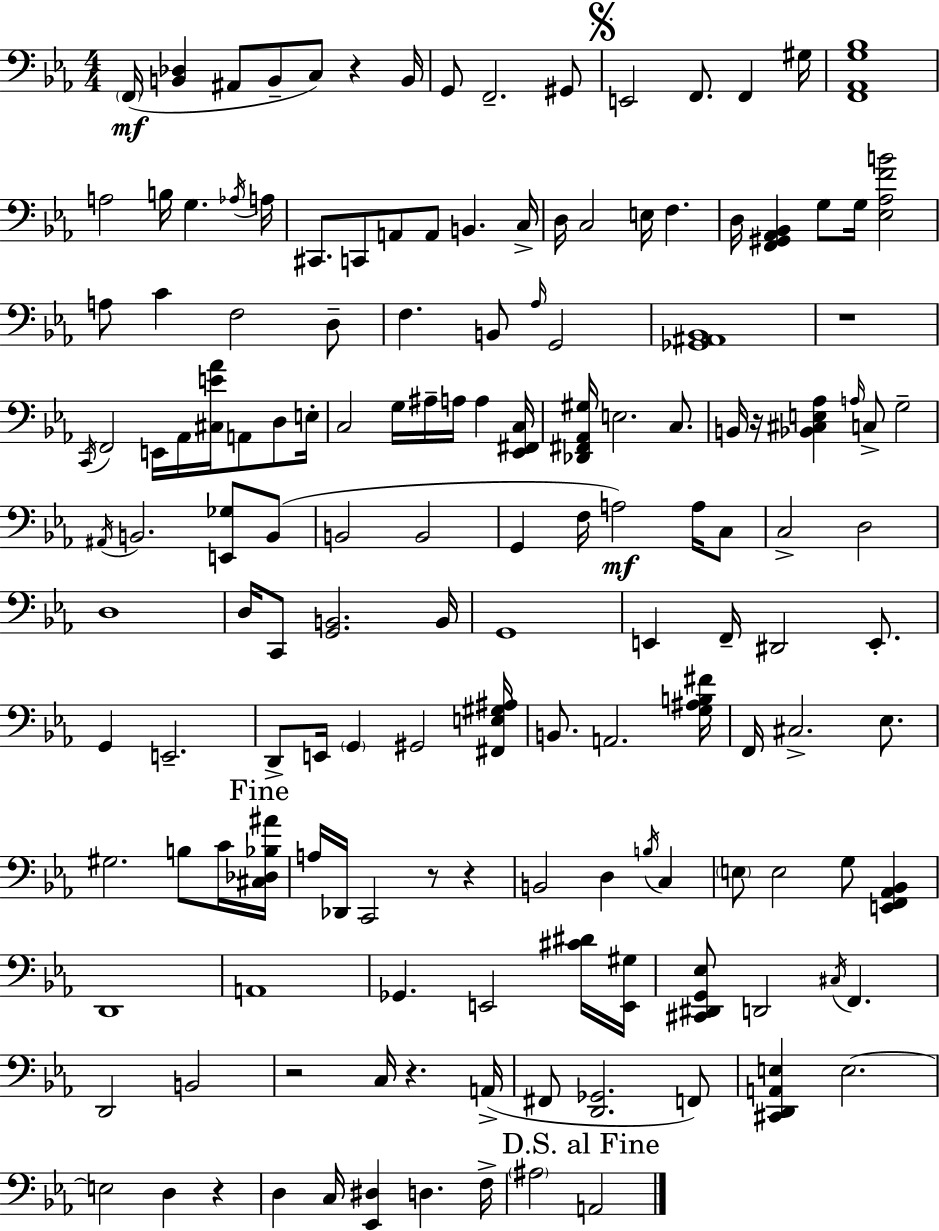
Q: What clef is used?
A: bass